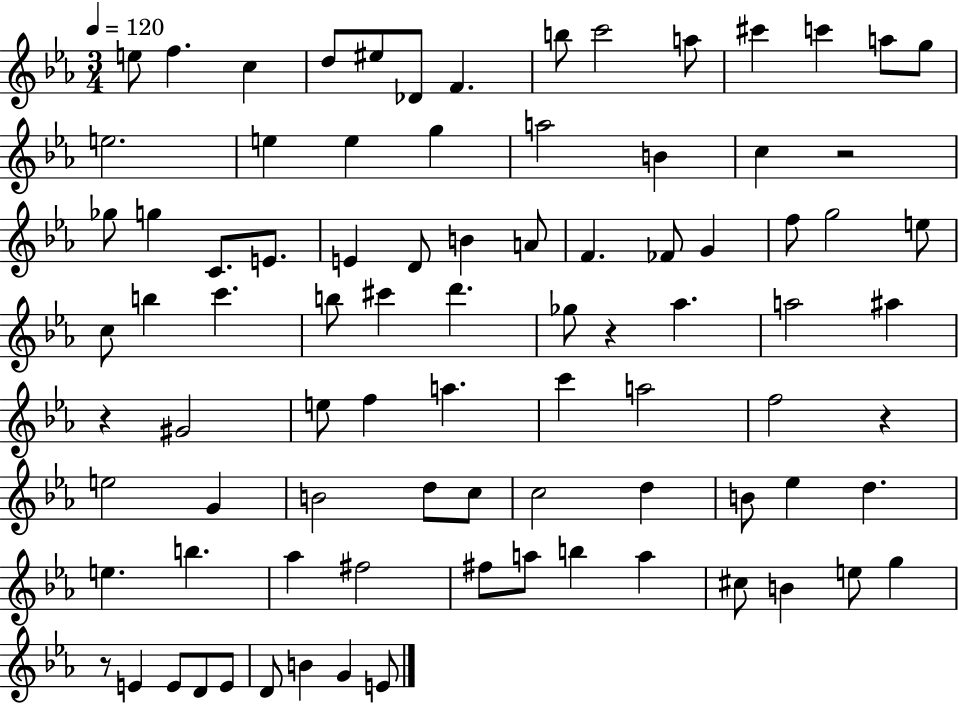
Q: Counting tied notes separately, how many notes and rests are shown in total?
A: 87